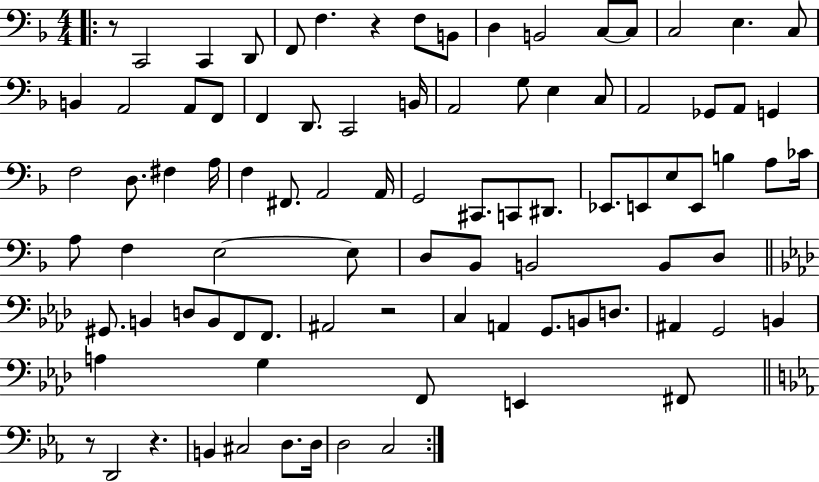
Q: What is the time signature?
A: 4/4